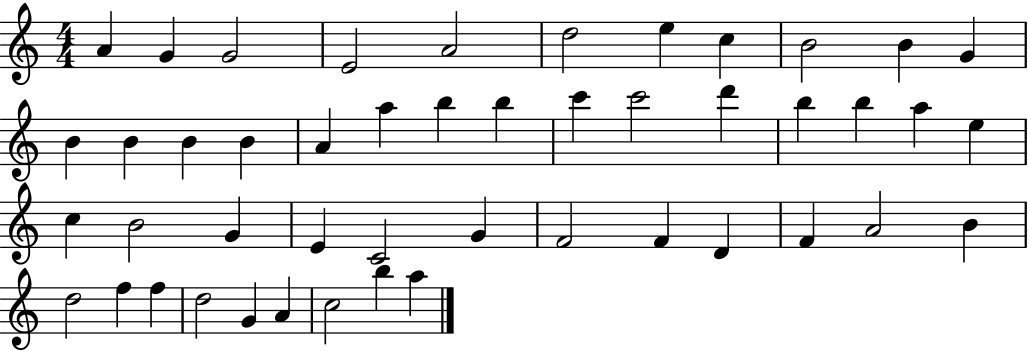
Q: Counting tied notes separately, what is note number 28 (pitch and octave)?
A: B4